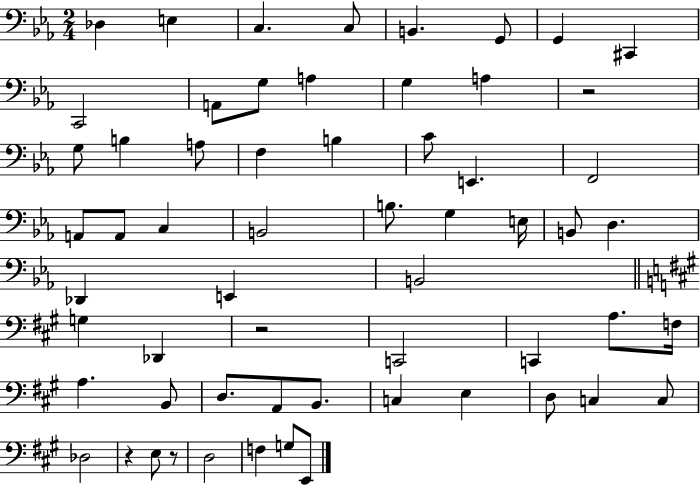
{
  \clef bass
  \numericTimeSignature
  \time 2/4
  \key ees \major
  des4 e4 | c4. c8 | b,4. g,8 | g,4 cis,4 | \break c,2 | a,8 g8 a4 | g4 a4 | r2 | \break g8 b4 a8 | f4 b4 | c'8 e,4. | f,2 | \break a,8 a,8 c4 | b,2 | b8. g4 e16 | b,8 d4. | \break des,4 e,4 | b,2 | \bar "||" \break \key a \major g4 des,4 | r2 | c,2 | c,4 a8. f16 | \break a4. b,8 | d8. a,8 b,8. | c4 e4 | d8 c4 c8 | \break des2 | r4 e8 r8 | d2 | f4 g8 e,8 | \break \bar "|."
}